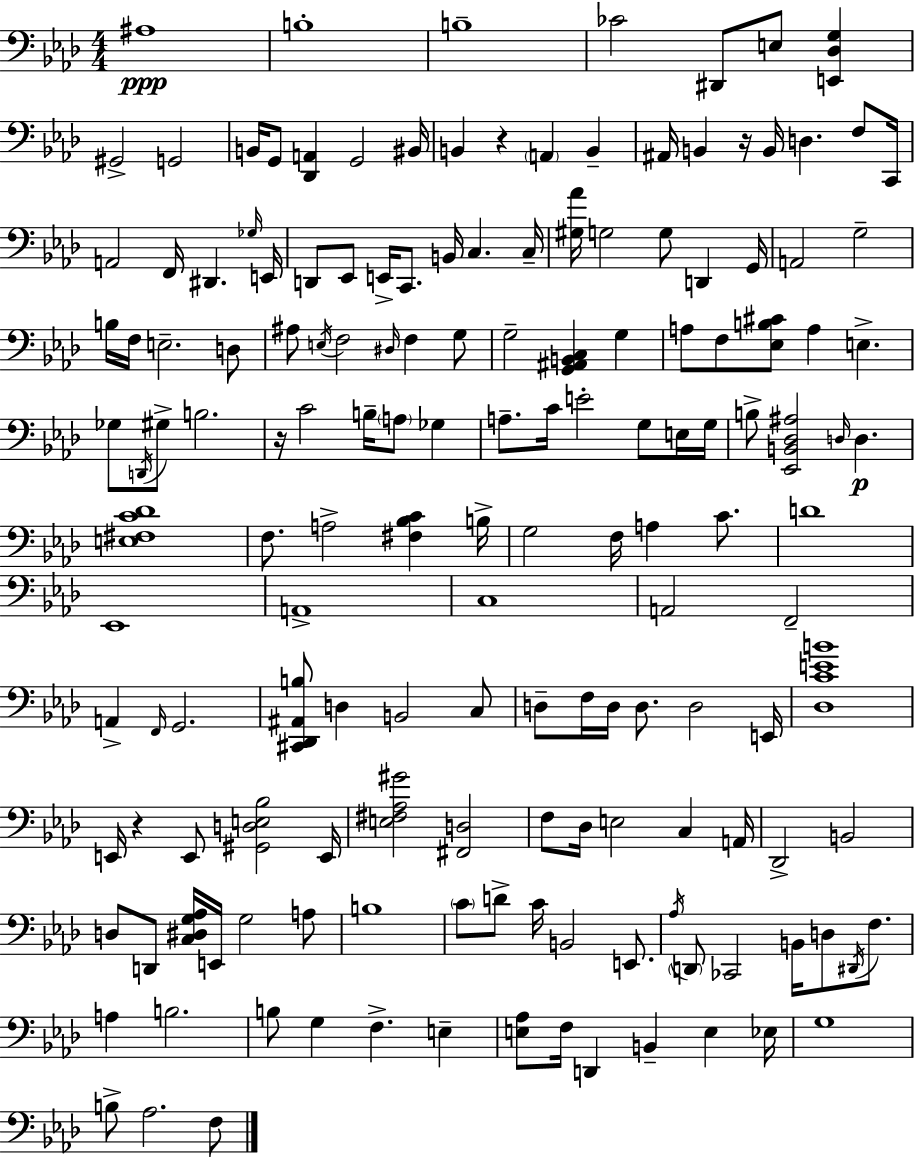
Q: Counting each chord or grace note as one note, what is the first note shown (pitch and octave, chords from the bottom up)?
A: A#3